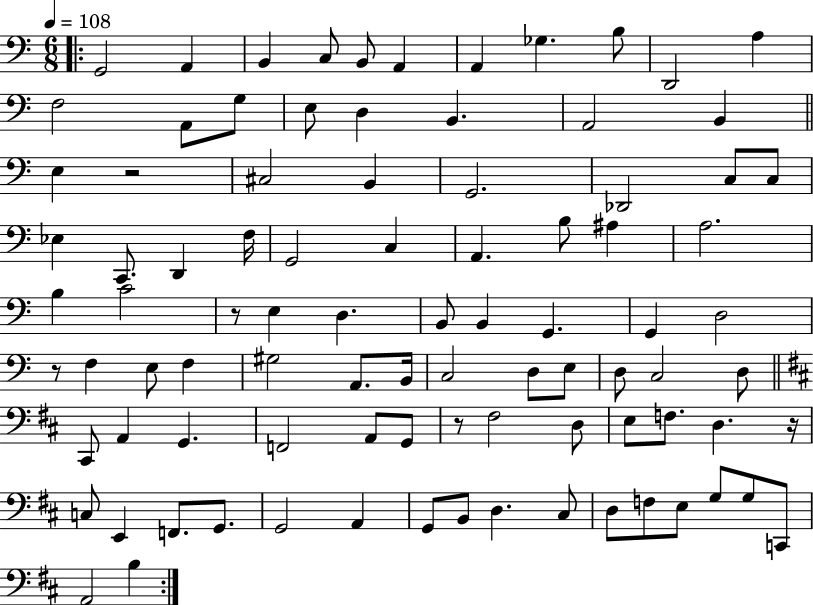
X:1
T:
M:6/8
L:1/8
Q:1/4=108
K:C clef=bass
|: G,,4 A,,2 | B,,2 C, B,, A,,2 | A,,2 _G,3 B, | D,,4 A,2 |
F,4 A,, G, | E, D,2 B,,3 | A,,4 B,,2 ||
K:C clef=bass
E,2 z4 | ^C,4 B,,2 | G,,6 | _D,,4 C, C, |
_E,2 C,,3/2 D,,2 F,/2 | G,,4 C,2 | A,,3 B, ^A,2 | A,6 |
B,2 C4 | z E,2 D,3 | B,, B,,2 G,,3 | G,,2 D,4 |
z F,2 E, F,2 | ^G,4 A,,3/2 B,,/2 | C,4 D, E, | D, C,4 D, ||
K:D clef=bass
C,, A,,2 G,,3 | =F,,4 A,, G,, | z F,4 D, | E, =F,3/2 D,3 z/2 |
=C, E,,2 =F,,3/2 G,,3/2 | G,,4 A,,2 | G,, B,, D,3 C, | D, =F, E, G, G, =C,, |
A,,4 B,2 :|